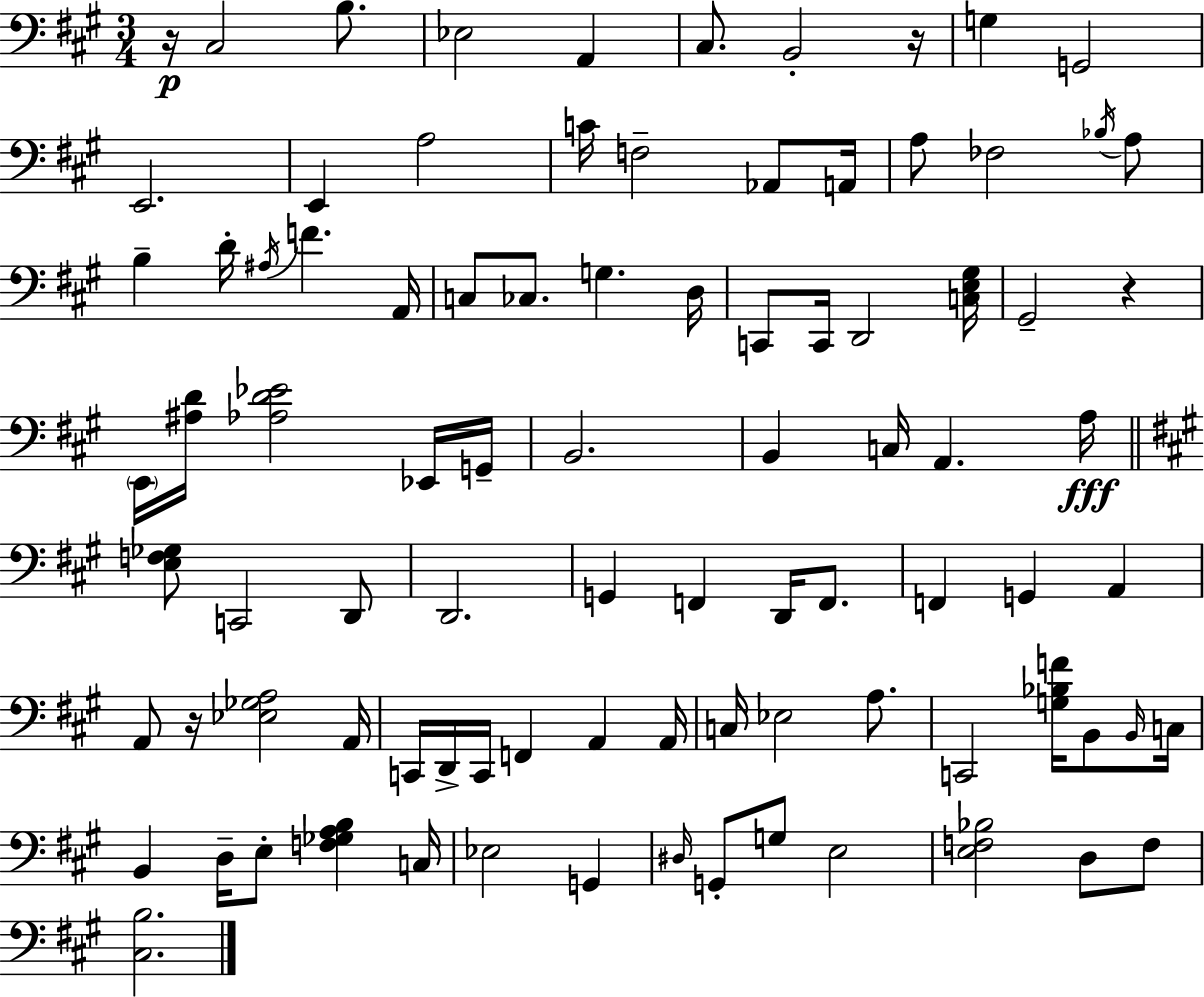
{
  \clef bass
  \numericTimeSignature
  \time 3/4
  \key a \major
  r16\p cis2 b8. | ees2 a,4 | cis8. b,2-. r16 | g4 g,2 | \break e,2. | e,4 a2 | c'16 f2-- aes,8 a,16 | a8 fes2 \acciaccatura { bes16 } a8 | \break b4-- d'16-. \acciaccatura { ais16 } f'4. a,16 | c8 ces8. g4. d16 | c,8 c,16 d,2 <c e gis>16 | gis,2-- r4 | \break \parenthesize e,16 <ais d'>16 <aes d' ees'>2 ees,16 g,16-- | b,2. | b,4 c16 a,4. a16\fff | \bar "||" \break \key a \major <e f ges>8 c,2 d,8 | d,2. | g,4 f,4 d,16 f,8. | f,4 g,4 a,4 | \break a,8 r16 <ees ges a>2 a,16 | c,16 d,16-> c,16 f,4 a,4 a,16 | c16 ees2 a8. | c,2 <g bes f'>16 b,8 \grace { b,16 } c16 | \break b,4 d16-- e8-. <f ges a b>4 c16 | ees2 g,4 | \grace { dis16 } g,8-. g8 e2 | <e f bes>2 d8 f8 | \break <cis b>2. | \bar "|."
}